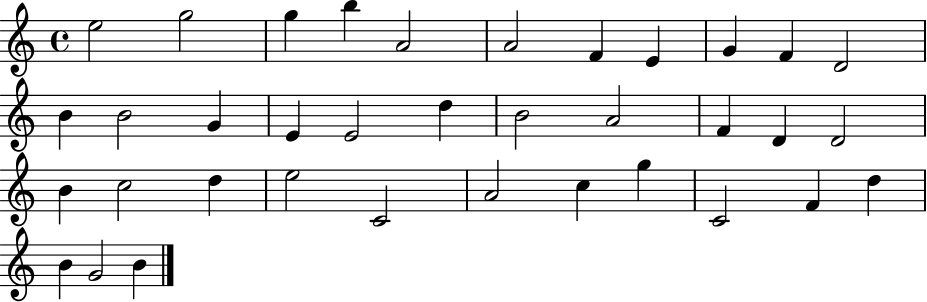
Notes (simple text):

E5/h G5/h G5/q B5/q A4/h A4/h F4/q E4/q G4/q F4/q D4/h B4/q B4/h G4/q E4/q E4/h D5/q B4/h A4/h F4/q D4/q D4/h B4/q C5/h D5/q E5/h C4/h A4/h C5/q G5/q C4/h F4/q D5/q B4/q G4/h B4/q